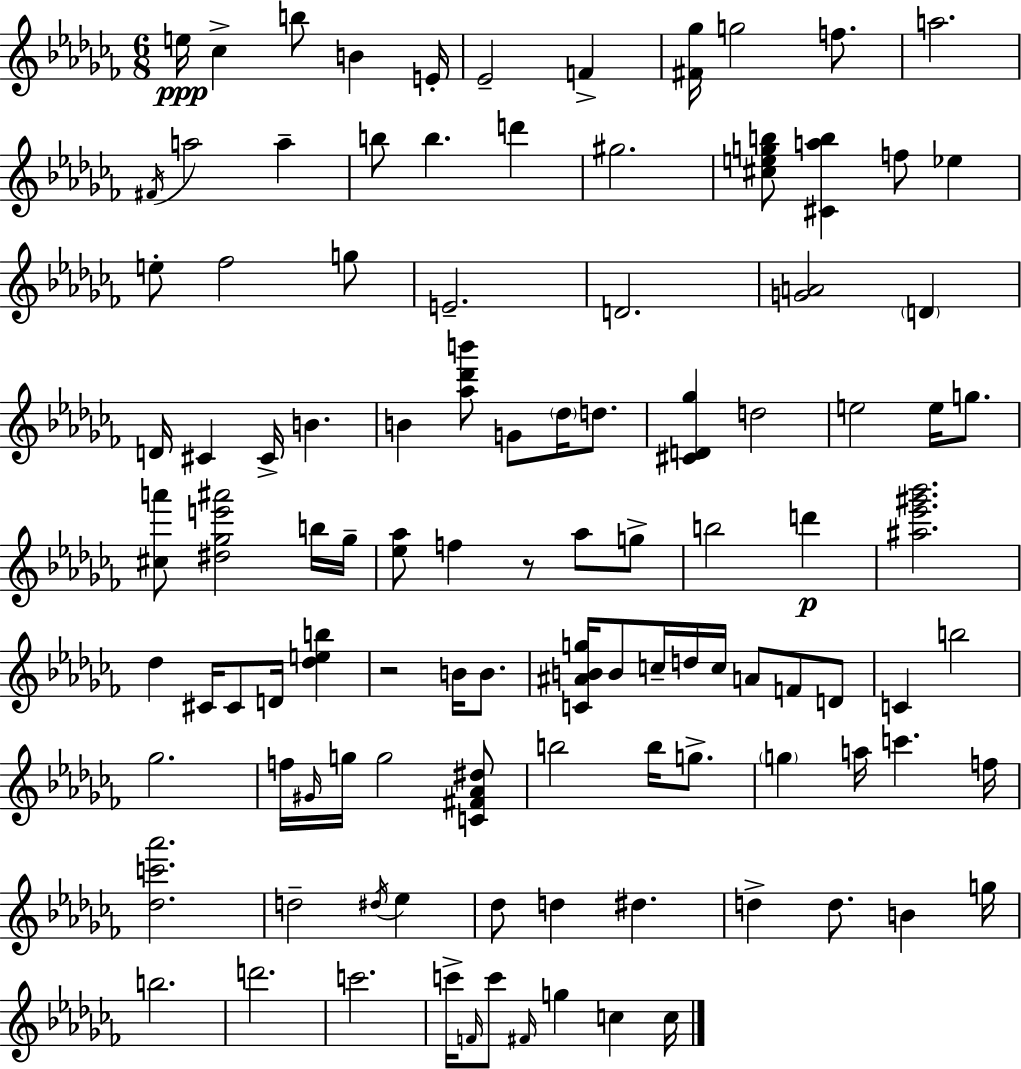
{
  \clef treble
  \numericTimeSignature
  \time 6/8
  \key aes \minor
  e''16\ppp ces''4-> b''8 b'4 e'16-. | ees'2-- f'4-> | <fis' ges''>16 g''2 f''8. | a''2. | \break \acciaccatura { fis'16 } a''2 a''4-- | b''8 b''4. d'''4 | gis''2. | <cis'' e'' g'' b''>8 <cis' a'' b''>4 f''8 ees''4 | \break e''8-. fes''2 g''8 | e'2.-- | d'2. | <g' a'>2 \parenthesize d'4 | \break d'16 cis'4 cis'16-> b'4. | b'4 <aes'' des''' b'''>8 g'8 \parenthesize des''16 d''8. | <cis' d' ges''>4 d''2 | e''2 e''16 g''8. | \break <cis'' a'''>8 <dis'' ges'' e''' ais'''>2 b''16 ges''16-- | <ees'' aes''>8 f''4 r8 aes''8 g''8-> | b''2 d'''4\p | <ais'' ees''' gis''' bes'''>2. | \break des''4 cis'16 cis'8 d'16 <des'' e'' b''>4 | r2 b'16 b'8. | <c' ais' b' g''>16 b'8 c''16-- d''16 c''16 a'8 f'8 d'8 | c'4 b''2 | \break ges''2. | f''16 \grace { gis'16 } g''16 g''2 <c' fis' aes' dis''>8 | b''2 b''16 g''8.-> | \parenthesize g''4 a''16 c'''4. f''16 | \break <des'' c''' aes'''>2. | d''2-- \acciaccatura { dis''16 } ees''4 | des''8 d''4 dis''4. | d''4-> d''8. b'4 g''16 | \break b''2. | d'''2. | c'''2. | c'''16-> \grace { f'16 } c'''8 \grace { fis'16 } g''4 c''4 c''16 | \break \bar "|."
}